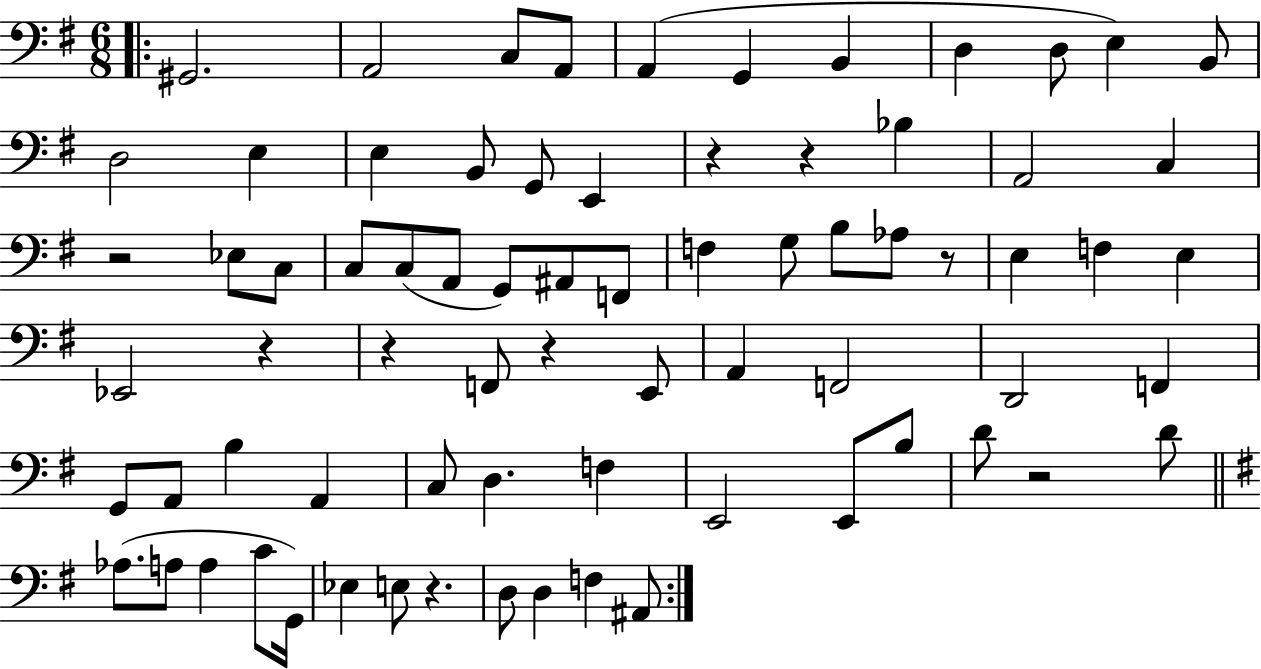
G#2/h. A2/h C3/e A2/e A2/q G2/q B2/q D3/q D3/e E3/q B2/e D3/h E3/q E3/q B2/e G2/e E2/q R/q R/q Bb3/q A2/h C3/q R/h Eb3/e C3/e C3/e C3/e A2/e G2/e A#2/e F2/e F3/q G3/e B3/e Ab3/e R/e E3/q F3/q E3/q Eb2/h R/q R/q F2/e R/q E2/e A2/q F2/h D2/h F2/q G2/e A2/e B3/q A2/q C3/e D3/q. F3/q E2/h E2/e B3/e D4/e R/h D4/e Ab3/e. A3/e A3/q C4/e G2/s Eb3/q E3/e R/q. D3/e D3/q F3/q A#2/e